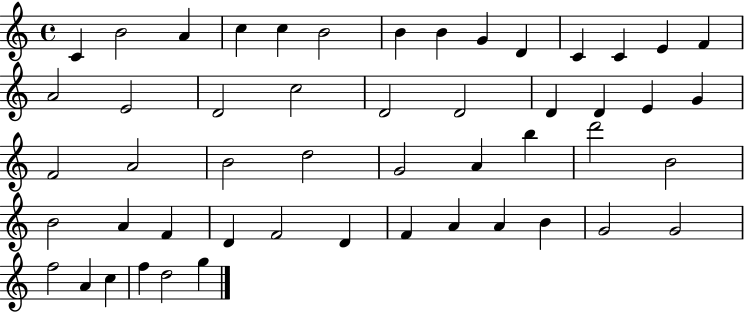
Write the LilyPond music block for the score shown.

{
  \clef treble
  \time 4/4
  \defaultTimeSignature
  \key c \major
  c'4 b'2 a'4 | c''4 c''4 b'2 | b'4 b'4 g'4 d'4 | c'4 c'4 e'4 f'4 | \break a'2 e'2 | d'2 c''2 | d'2 d'2 | d'4 d'4 e'4 g'4 | \break f'2 a'2 | b'2 d''2 | g'2 a'4 b''4 | d'''2 b'2 | \break b'2 a'4 f'4 | d'4 f'2 d'4 | f'4 a'4 a'4 b'4 | g'2 g'2 | \break f''2 a'4 c''4 | f''4 d''2 g''4 | \bar "|."
}